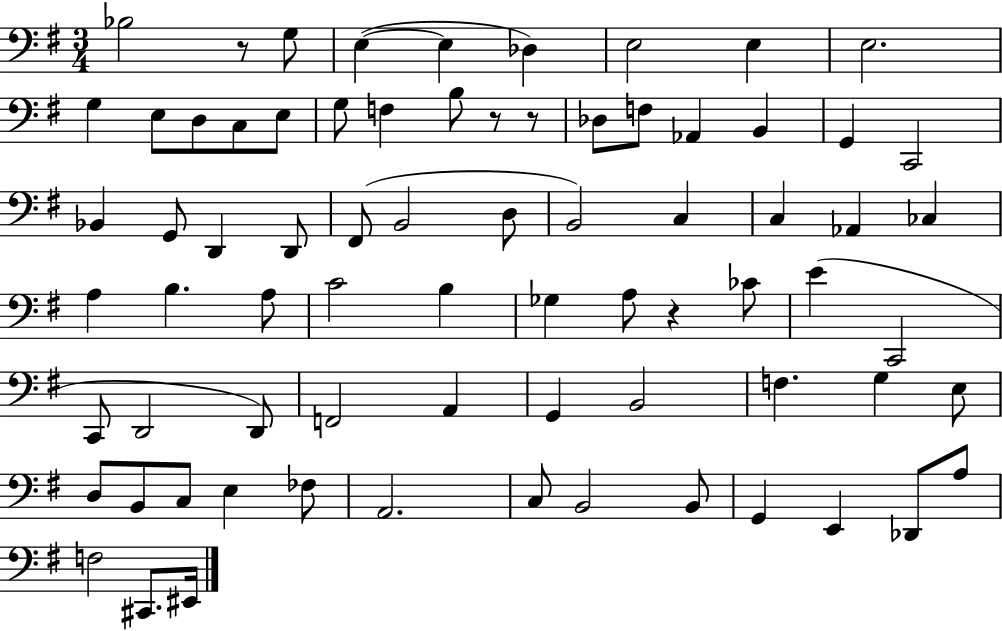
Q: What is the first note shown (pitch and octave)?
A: Bb3